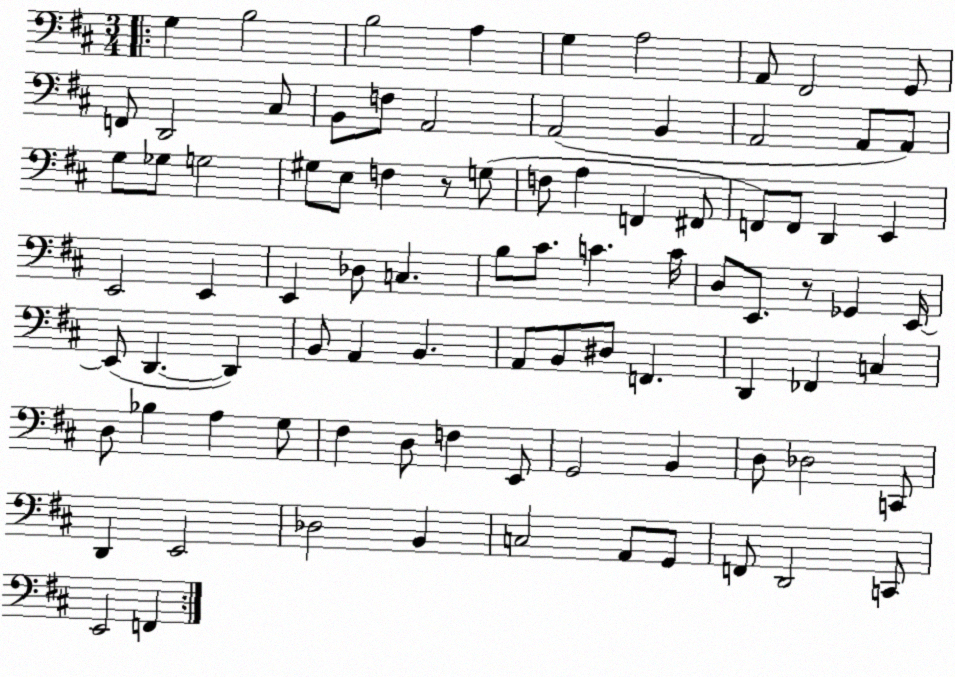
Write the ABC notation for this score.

X:1
T:
M:3/4
L:1/8
K:D clef=bass
|: G,2 B,4 | B,4 A,2 | G,2 A,4 | A,, F,,4 G,, |
=F,, D,,4 C, | B,, =F, A,,4 | (A,,4 B,,2 | A,,4 A,, A,,) |
G, _G, =G,4 | ^G, E, =F,2 z (=G, | =F, A,2 =F,,2 ^F,, | =F,,) =F,, D,,2 E,,2 |
E,,4 E,,2 | E,,2 _D, =C,3 | B, C3/2 =C3 =C/2 | D, E,,3/2 z _G,,2 E,,/2- |
(E,, D,,3- D,,2) | B,, A,,2 B,,3 | A,, B,, ^D, =F,,3 | D,,2 _F,,2 =C,2 |
D, _B,2 A,2 G, | F,2 D, =F,2 E,, | G,,4 B,,2 | D, _D,4 =C,, |
D,,2 E,,4 | _D,4 B,,2 | =C,4 A,, G,, | =F,, D,,4 =C,, |
E,,4 =F,,2 :|